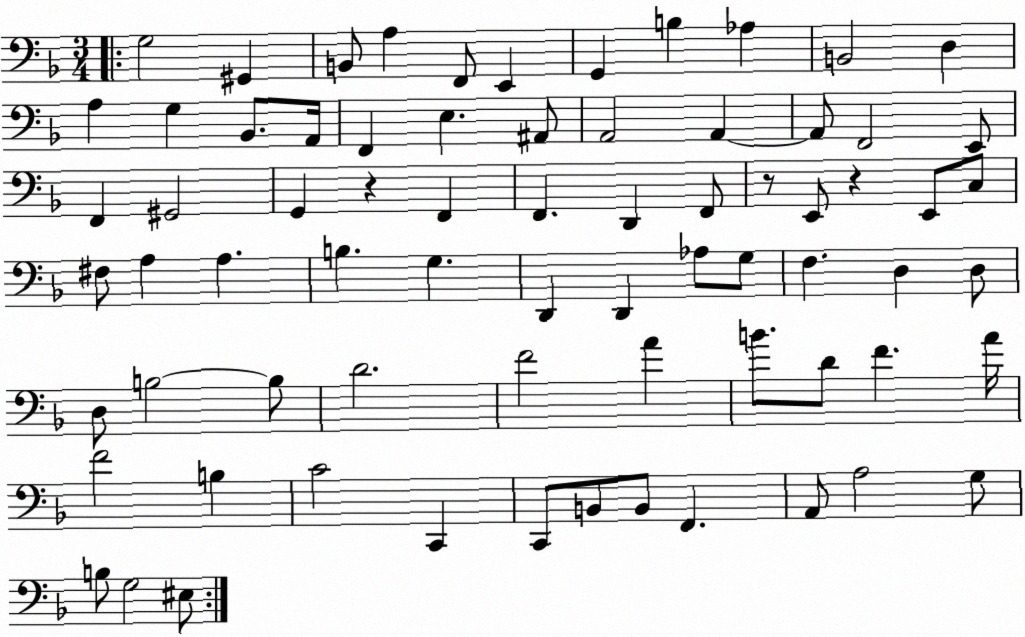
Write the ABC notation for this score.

X:1
T:
M:3/4
L:1/8
K:F clef=bass
|: G,4 ^G,,2 | =B,, A,2 F,, E,,2 | G,,2 =B,2 _A,2 | =B,,4 D,2 |
A,2 G,2 B,,3/2 A,,/2 | F,,2 E,3 ^A,, | A,,4 A,,2- | A,, F,,4 E,, |
F,,2 ^G,,4 | G,,2 z2 F,,2 | F,,3 D,,2 F,, | z E,, z2 E,, C, |
^F, A,2 A,3 | =B,3 G,3 | D,,2 D,,2 _A, G, | F,3 D,2 D, |
D, =B,4- =B, | D6 | F4 A2 | =B3/2 D F3 A/2 |
F4 =B,2 | C4 C,,2 | C,, =B,, =B,, F,,3 | A,, A,4 G, |
=B, G,4 ^E, :|